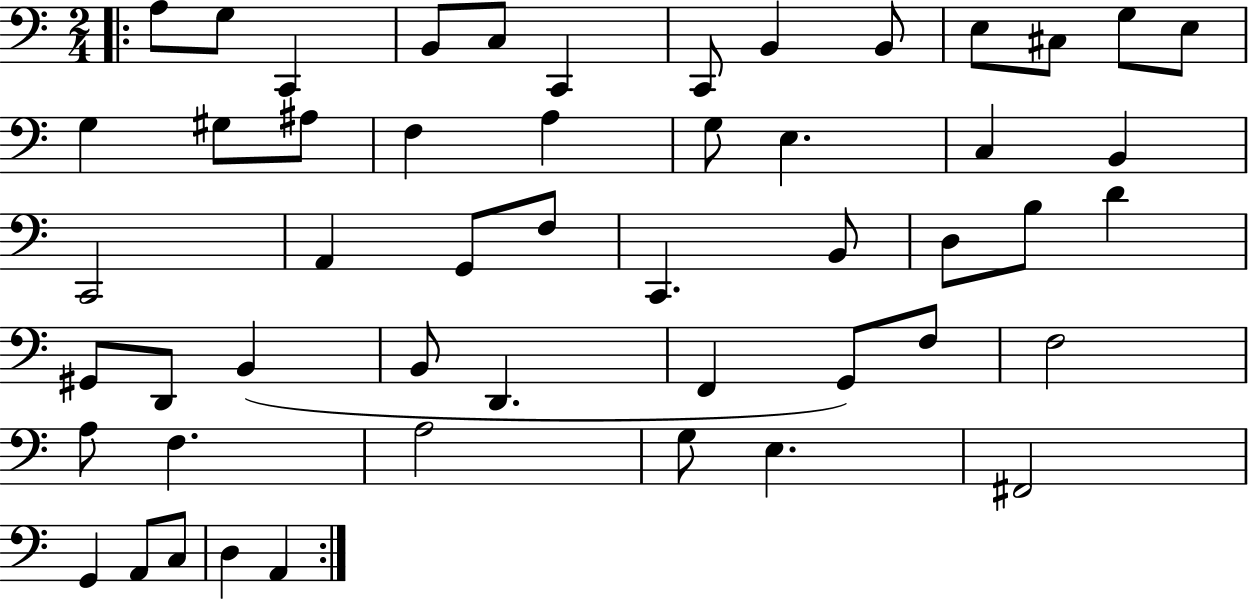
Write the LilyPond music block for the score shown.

{
  \clef bass
  \numericTimeSignature
  \time 2/4
  \key c \major
  \repeat volta 2 { \bar ".|:" a8 g8 c,4 | b,8 c8 c,4 | c,8 b,4 b,8 | e8 cis8 g8 e8 | \break g4 gis8 ais8 | f4 a4 | g8 e4. | c4 b,4 | \break c,2 | a,4 g,8 f8 | c,4. b,8 | d8 b8 d'4 | \break gis,8 d,8 b,4( | b,8 d,4. | f,4 g,8) f8 | f2 | \break a8 f4. | a2 | g8 e4. | fis,2 | \break g,4 a,8 c8 | d4 a,4 | }
}